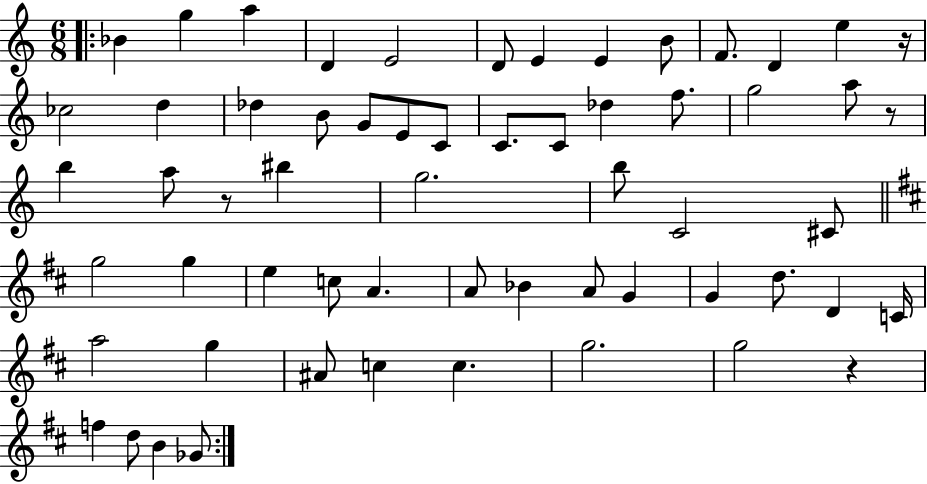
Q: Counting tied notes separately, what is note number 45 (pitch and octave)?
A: C4